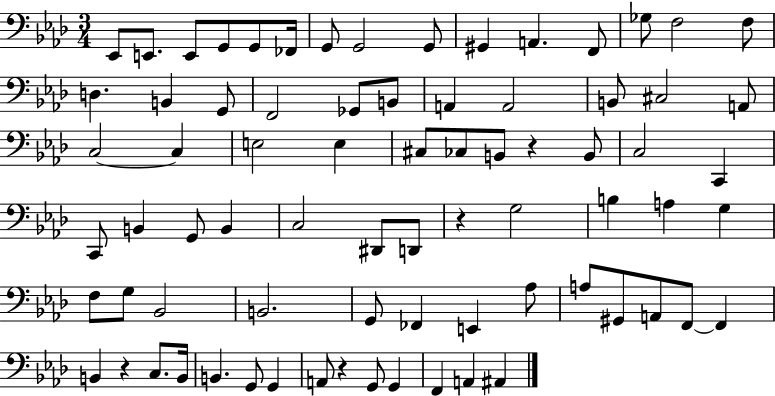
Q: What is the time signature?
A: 3/4